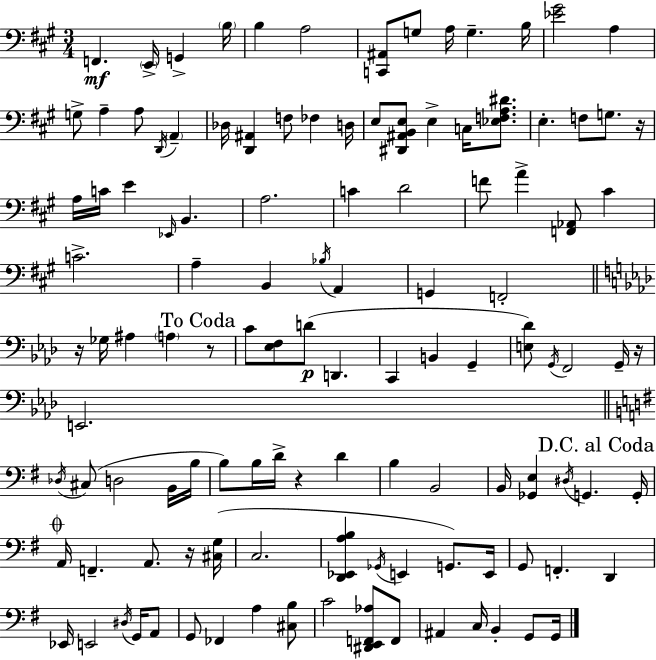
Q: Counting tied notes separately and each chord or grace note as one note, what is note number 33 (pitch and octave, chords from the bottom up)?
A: C4